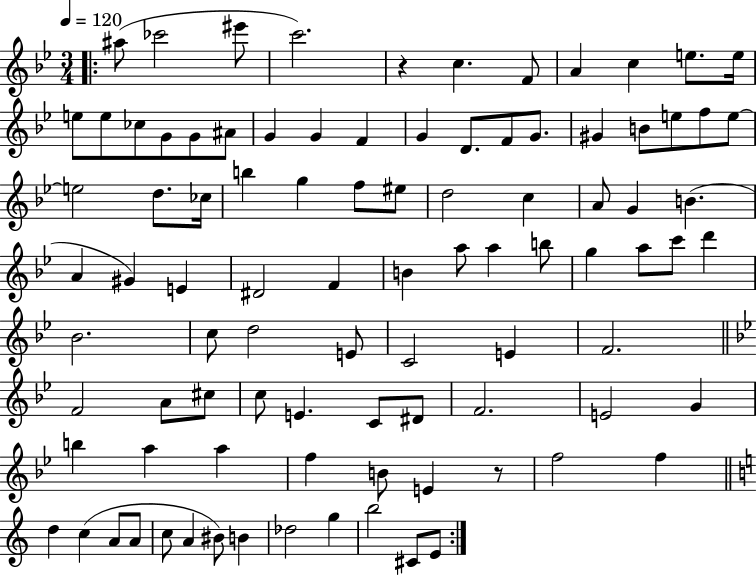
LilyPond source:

{
  \clef treble
  \numericTimeSignature
  \time 3/4
  \key bes \major
  \tempo 4 = 120
  \repeat volta 2 { \bar ".|:" ais''8( ces'''2 eis'''8 | c'''2.) | r4 c''4. f'8 | a'4 c''4 e''8. e''16 | \break e''8 e''8 ces''8 g'8 g'8 ais'8 | g'4 g'4 f'4 | g'4 d'8. f'8 g'8. | gis'4 b'8 e''8 f''8 e''8~ | \break e''2 d''8. ces''16 | b''4 g''4 f''8 eis''8 | d''2 c''4 | a'8 g'4 b'4.( | \break a'4 gis'4) e'4 | dis'2 f'4 | b'4 a''8 a''4 b''8 | g''4 a''8 c'''8 d'''4 | \break bes'2. | c''8 d''2 e'8 | c'2 e'4 | f'2. | \break \bar "||" \break \key g \minor f'2 a'8 cis''8 | c''8 e'4. c'8 dis'8 | f'2. | e'2 g'4 | \break b''4 a''4 a''4 | f''4 b'8 e'4 r8 | f''2 f''4 | \bar "||" \break \key c \major d''4 c''4( a'8 a'8 | c''8 a'4 bis'8) b'4 | des''2 g''4 | b''2 cis'8 e'8 | \break }
}